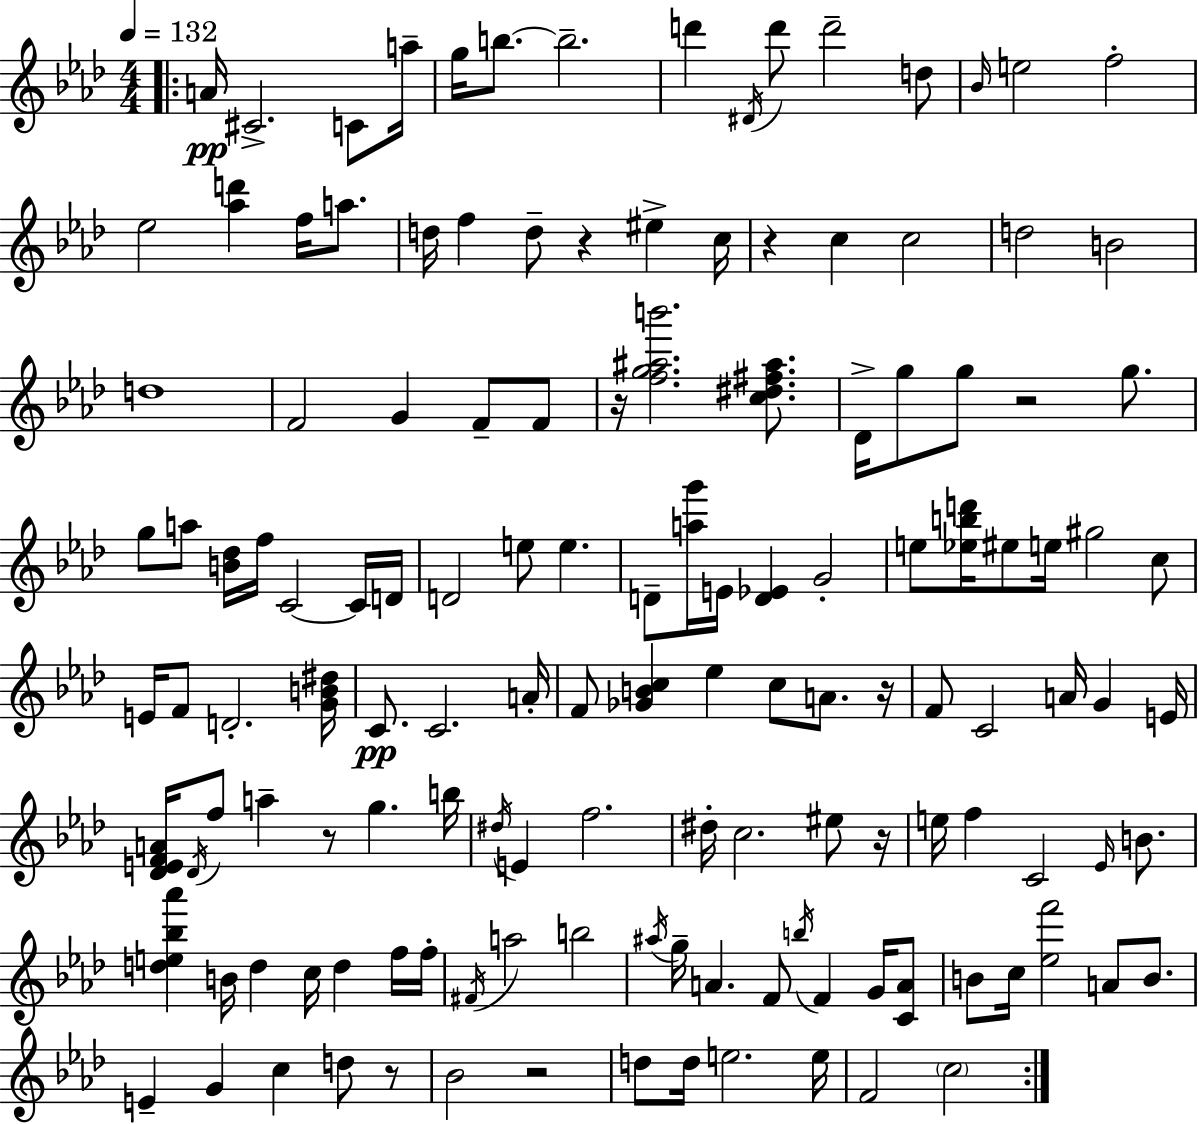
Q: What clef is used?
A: treble